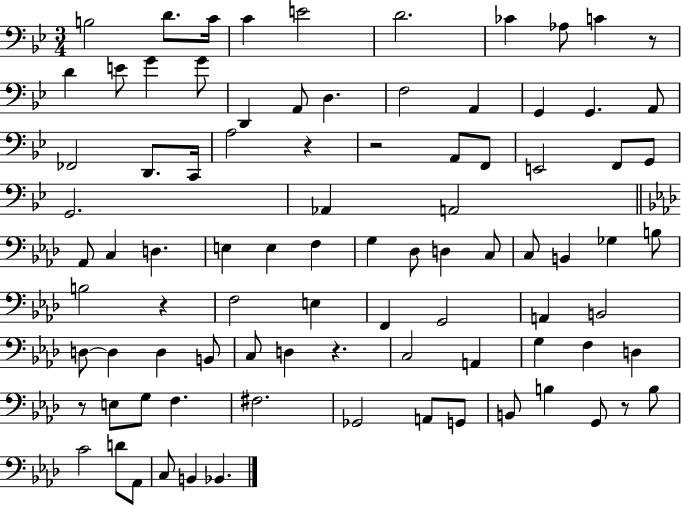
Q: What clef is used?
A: bass